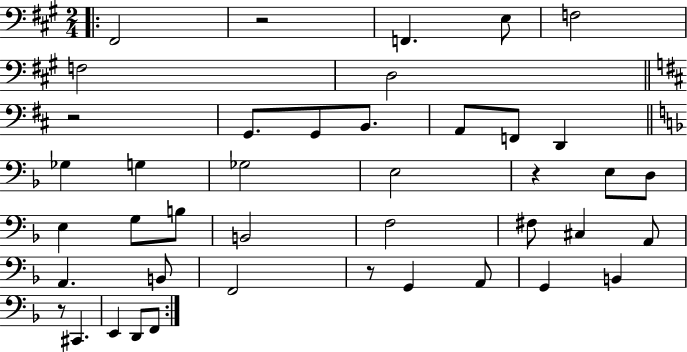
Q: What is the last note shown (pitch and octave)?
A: F2